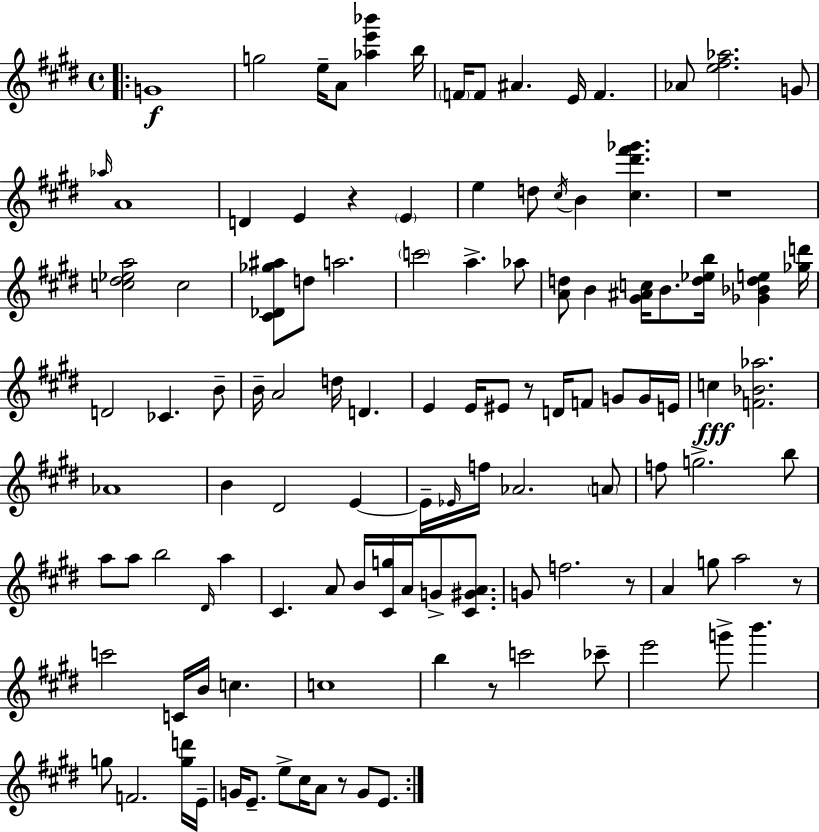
G4/w G5/h E5/s A4/e [Ab5,E6,Bb6]/q B5/s F4/s F4/e A#4/q. E4/s F4/q. Ab4/e [E5,F#5,Ab5]/h. G4/e {Ab5/s} A4/w D4/q E4/q R/q E4/q E5/q D5/e {C#5/s} B4/q [C#5,D#6,F#6,Gb6]/q. R/w [C5,D#5,Eb5,A5]/h C5/h [C#4,Db4,Gb5,A#5]/e D5/e A5/h. C6/h A5/q. Ab5/e [A4,D5]/e B4/q [G#4,A#4,C5]/s B4/e. [D5,Eb5,B5]/s [Gb4,Bb4,D5,E5]/q [Gb5,D6]/s D4/h Cb4/q. B4/e B4/s A4/h D5/s D4/q. E4/q E4/s E#4/e R/e D4/s F4/e G4/e G4/s E4/s C5/q [F4,Bb4,Ab5]/h. Ab4/w B4/q D#4/h E4/q E4/s {Eb4/s} F5/s Ab4/h. A4/e F5/e G5/h. B5/e A5/e A5/e B5/h {D#4/s} A5/q C#4/q. A4/e B4/s [C#4,G5]/s A4/s G4/e [C#4,G#4,A4]/e. G4/e F5/h. R/e A4/q G5/e A5/h R/e C6/h C4/s B4/s C5/q. C5/w B5/q R/e C6/h Cb6/e E6/h G6/e B6/q. G5/e F4/h. [G5,D6]/s E4/s G4/s E4/e. E5/e C#5/s A4/e R/e G4/e E4/e.